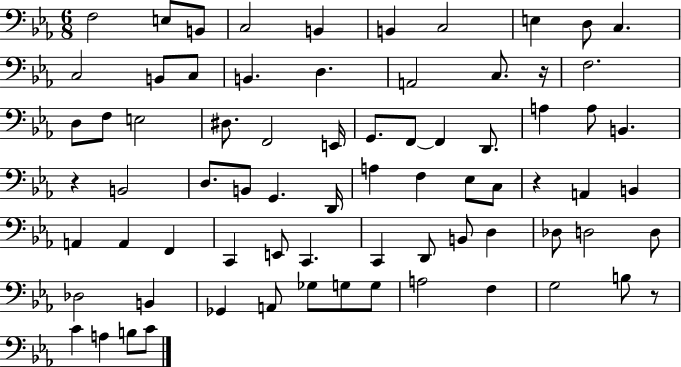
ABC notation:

X:1
T:
M:6/8
L:1/8
K:Eb clef=bass
F,4 =E, =B,, | C,4 =B,,2 | =B,,2 C,4 | =E,2 D, C,3 |
C,4 =B,, C, | =B,,3 D,3 | =A,,4 C,3/2 z/2 | F,6 |
D, F, =E,4 | ^D,3/2 F,,4 =E,,/2 | G,,3/2 F,,- F,,2 D,,3/2 | =A,2 =A, =B,,3 |
z2 =B,,4 | D,3/2 =B,, G,,3 D,,/2 | =A,2 F,2 E, C, | z2 =A,,2 =B,,2 |
=A,,2 =A,,2 F,,2 | C,,2 =E,, C,,3 | C,,2 D,, =B,, D,2 | _D, =D,4 =D, |
_D,4 =B,,2 | _G,,2 =A,, _G, =G, =G, | =A,4 F,2 | G,4 =B, z |
C2 =A,2 =B, C |]